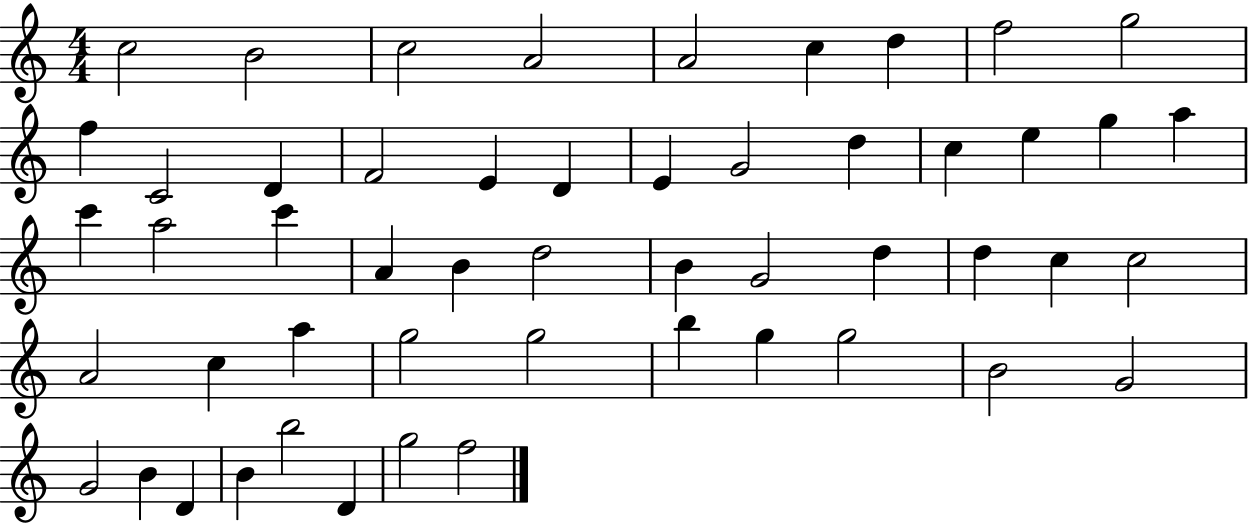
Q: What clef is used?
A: treble